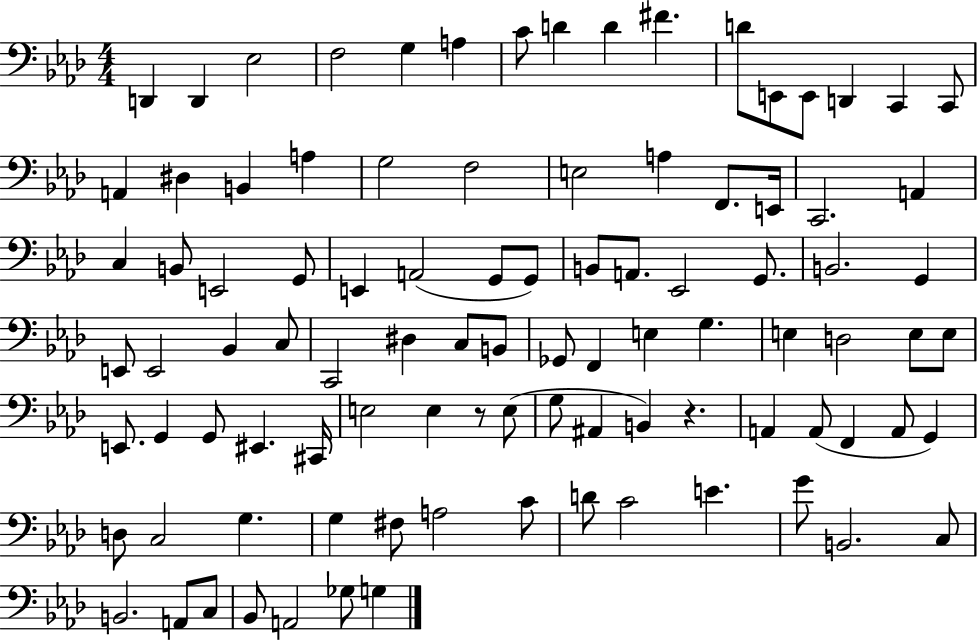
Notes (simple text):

D2/q D2/q Eb3/h F3/h G3/q A3/q C4/e D4/q D4/q F#4/q. D4/e E2/e E2/e D2/q C2/q C2/e A2/q D#3/q B2/q A3/q G3/h F3/h E3/h A3/q F2/e. E2/s C2/h. A2/q C3/q B2/e E2/h G2/e E2/q A2/h G2/e G2/e B2/e A2/e. Eb2/h G2/e. B2/h. G2/q E2/e E2/h Bb2/q C3/e C2/h D#3/q C3/e B2/e Gb2/e F2/q E3/q G3/q. E3/q D3/h E3/e E3/e E2/e. G2/q G2/e E#2/q. C#2/s E3/h E3/q R/e E3/e G3/e A#2/q B2/q R/q. A2/q A2/e F2/q A2/e G2/q D3/e C3/h G3/q. G3/q F#3/e A3/h C4/e D4/e C4/h E4/q. G4/e B2/h. C3/e B2/h. A2/e C3/e Bb2/e A2/h Gb3/e G3/q